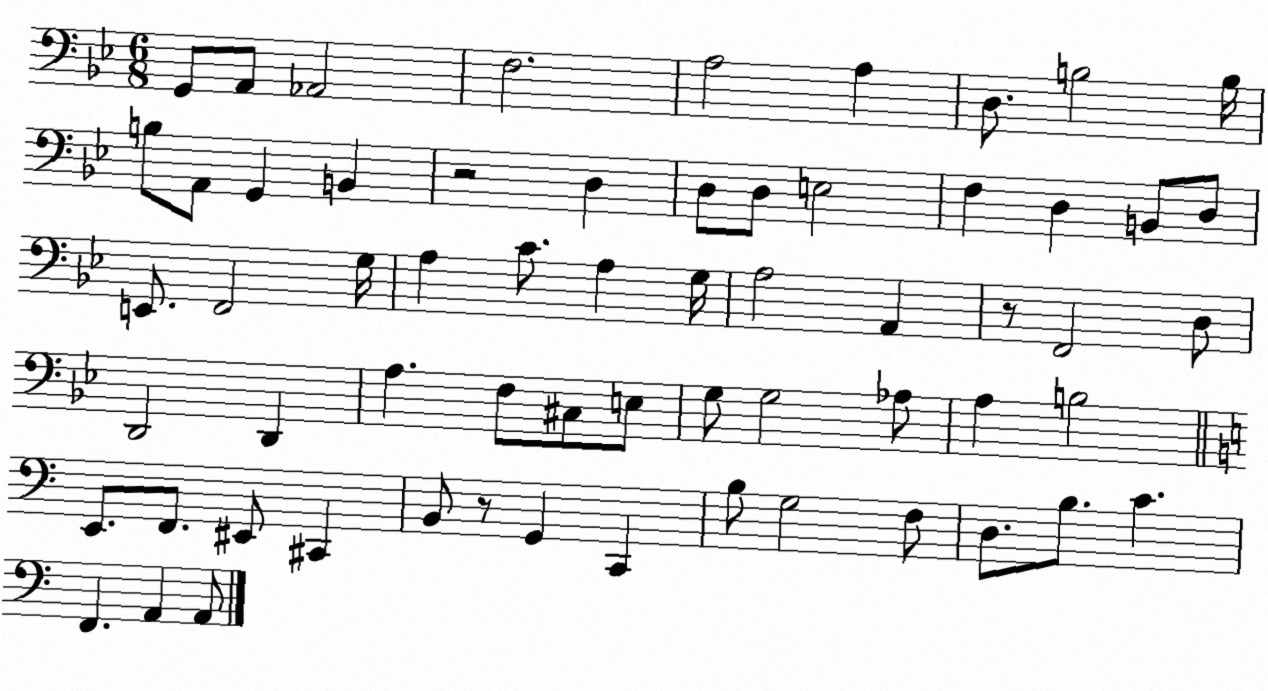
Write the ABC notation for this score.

X:1
T:
M:6/8
L:1/8
K:Bb clef=bass
G,, A,, _A,,4 | F,6 | A,4 A,2 | D,3/2 =B,4 =B,/2 |
=B, A,, G,,2 =B,,2 | z4 D,2 | D, D, =E,4 | F,2 D,2 =B,, D, |
=E,,3/2 F,,4 G,/2 | A,2 C3/2 A,2 G,/2 | A,4 A,,2 | z F,,4 D, |
D,,4 D,,2 | A,3 F, ^C, =E, | G, G,4 _A, | A,2 =B,4 ||
K:C clef=bass
E,,3/2 F,,3/2 ^E,, ^C,,2 | B,, z G,,2 C,,2 | B, G,4 F, | D,3/2 B,3/2 C3 |
F,,3 A,,2 A,, |]